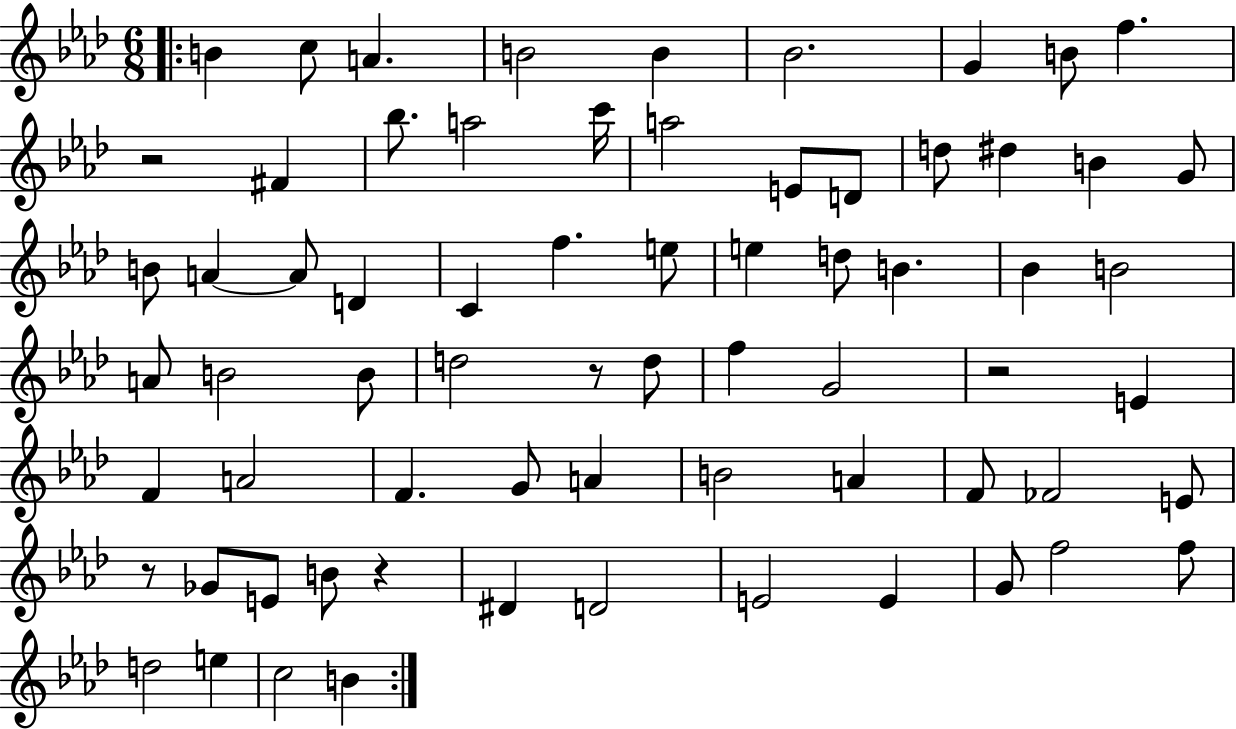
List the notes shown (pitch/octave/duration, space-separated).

B4/q C5/e A4/q. B4/h B4/q Bb4/h. G4/q B4/e F5/q. R/h F#4/q Bb5/e. A5/h C6/s A5/h E4/e D4/e D5/e D#5/q B4/q G4/e B4/e A4/q A4/e D4/q C4/q F5/q. E5/e E5/q D5/e B4/q. Bb4/q B4/h A4/e B4/h B4/e D5/h R/e D5/e F5/q G4/h R/h E4/q F4/q A4/h F4/q. G4/e A4/q B4/h A4/q F4/e Fb4/h E4/e R/e Gb4/e E4/e B4/e R/q D#4/q D4/h E4/h E4/q G4/e F5/h F5/e D5/h E5/q C5/h B4/q